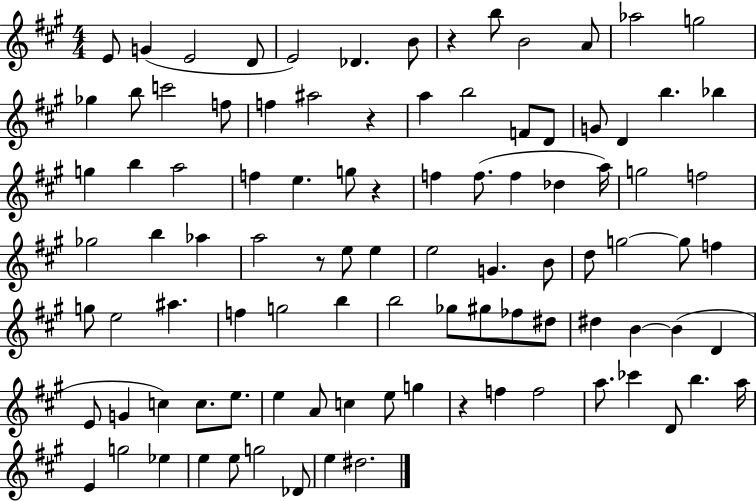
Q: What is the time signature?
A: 4/4